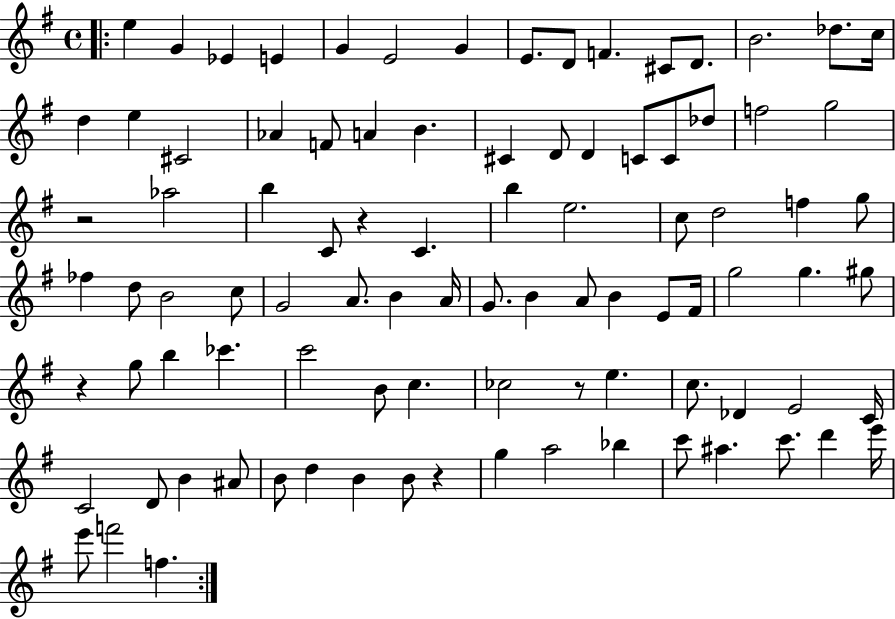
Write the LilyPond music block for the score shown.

{
  \clef treble
  \time 4/4
  \defaultTimeSignature
  \key g \major
  \repeat volta 2 { \bar ".|:" e''4 g'4 ees'4 e'4 | g'4 e'2 g'4 | e'8. d'8 f'4. cis'8 d'8. | b'2. des''8. c''16 | \break d''4 e''4 cis'2 | aes'4 f'8 a'4 b'4. | cis'4 d'8 d'4 c'8 c'8 des''8 | f''2 g''2 | \break r2 aes''2 | b''4 c'8 r4 c'4. | b''4 e''2. | c''8 d''2 f''4 g''8 | \break fes''4 d''8 b'2 c''8 | g'2 a'8. b'4 a'16 | g'8. b'4 a'8 b'4 e'8 fis'16 | g''2 g''4. gis''8 | \break r4 g''8 b''4 ces'''4. | c'''2 b'8 c''4. | ces''2 r8 e''4. | c''8. des'4 e'2 c'16 | \break c'2 d'8 b'4 ais'8 | b'8 d''4 b'4 b'8 r4 | g''4 a''2 bes''4 | c'''8 ais''4. c'''8. d'''4 e'''16 | \break e'''8 f'''2 f''4. | }
}